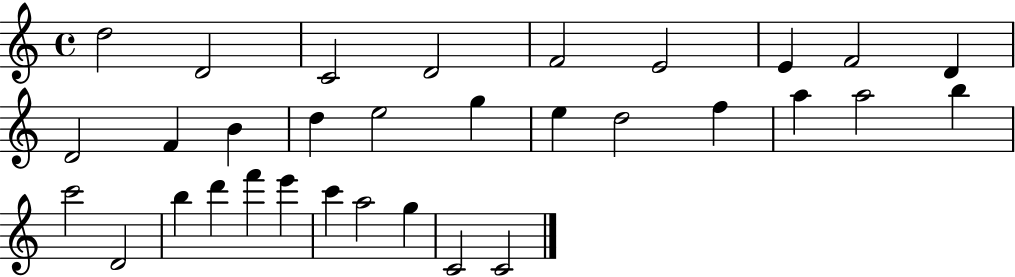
D5/h D4/h C4/h D4/h F4/h E4/h E4/q F4/h D4/q D4/h F4/q B4/q D5/q E5/h G5/q E5/q D5/h F5/q A5/q A5/h B5/q C6/h D4/h B5/q D6/q F6/q E6/q C6/q A5/h G5/q C4/h C4/h